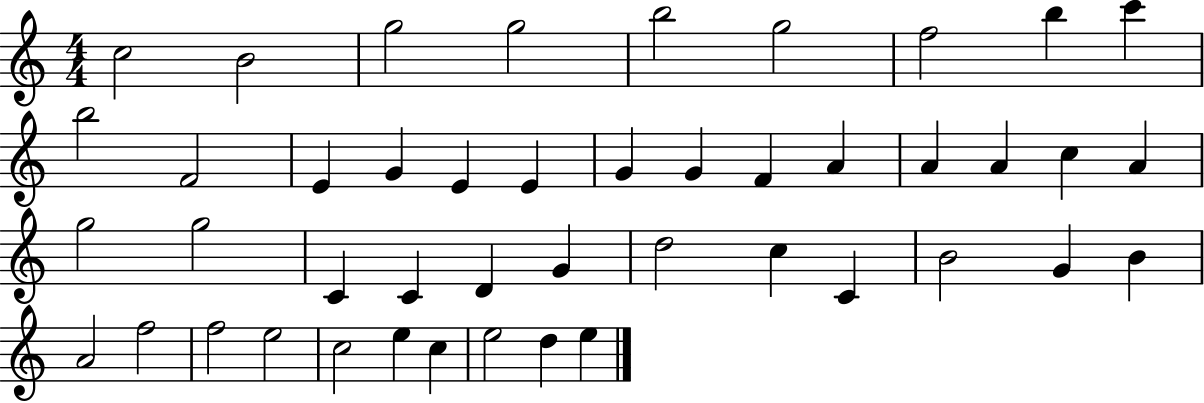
X:1
T:
M:4/4
L:1/8
K:C
c4 B4 | g4 g4 | b4 g4 | f4 b2 c'2 |
b4 F4 | E2 G2 E2 E2 | G2 G2 F2 A2 | A2 A2 c2 A2 |
g4 g4 | C2 C2 D2 G2 | d4 c2 C2 | B4 G2 B2 |
A4 f4 | f4 e4 | c4 e2 c2 | e4 d2 e2 |]